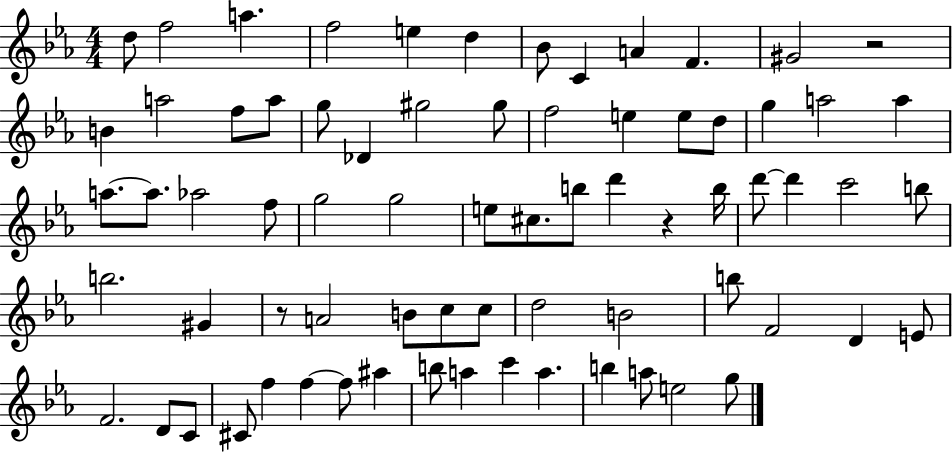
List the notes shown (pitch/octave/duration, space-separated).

D5/e F5/h A5/q. F5/h E5/q D5/q Bb4/e C4/q A4/q F4/q. G#4/h R/h B4/q A5/h F5/e A5/e G5/e Db4/q G#5/h G#5/e F5/h E5/q E5/e D5/e G5/q A5/h A5/q A5/e. A5/e. Ab5/h F5/e G5/h G5/h E5/e C#5/e. B5/e D6/q R/q B5/s D6/e D6/q C6/h B5/e B5/h. G#4/q R/e A4/h B4/e C5/e C5/e D5/h B4/h B5/e F4/h D4/q E4/e F4/h. D4/e C4/e C#4/e F5/q F5/q F5/e A#5/q B5/e A5/q C6/q A5/q. B5/q A5/e E5/h G5/e